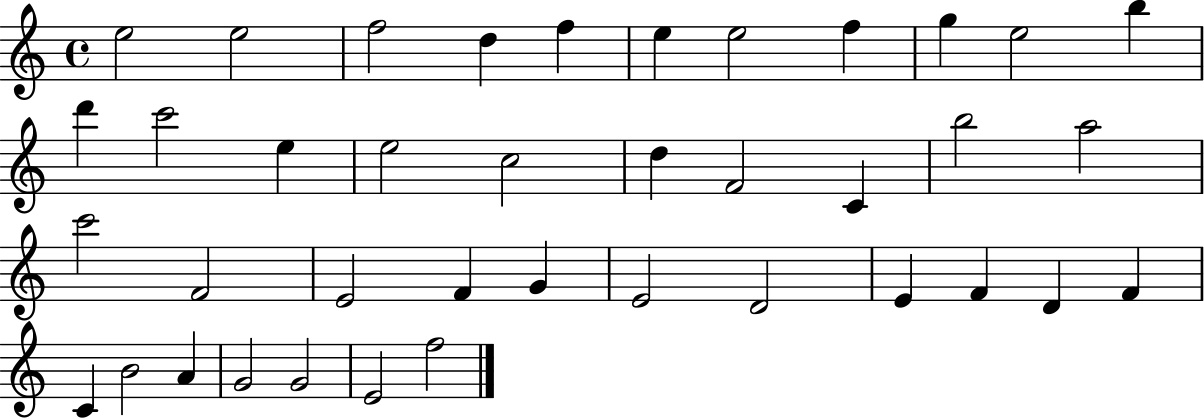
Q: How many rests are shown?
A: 0